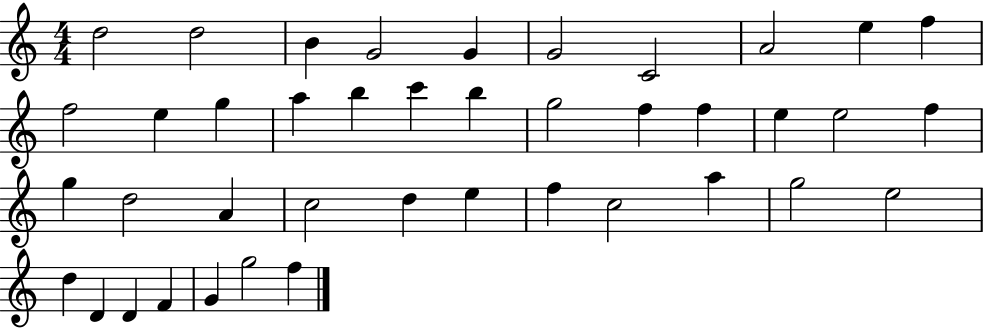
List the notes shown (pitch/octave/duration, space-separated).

D5/h D5/h B4/q G4/h G4/q G4/h C4/h A4/h E5/q F5/q F5/h E5/q G5/q A5/q B5/q C6/q B5/q G5/h F5/q F5/q E5/q E5/h F5/q G5/q D5/h A4/q C5/h D5/q E5/q F5/q C5/h A5/q G5/h E5/h D5/q D4/q D4/q F4/q G4/q G5/h F5/q